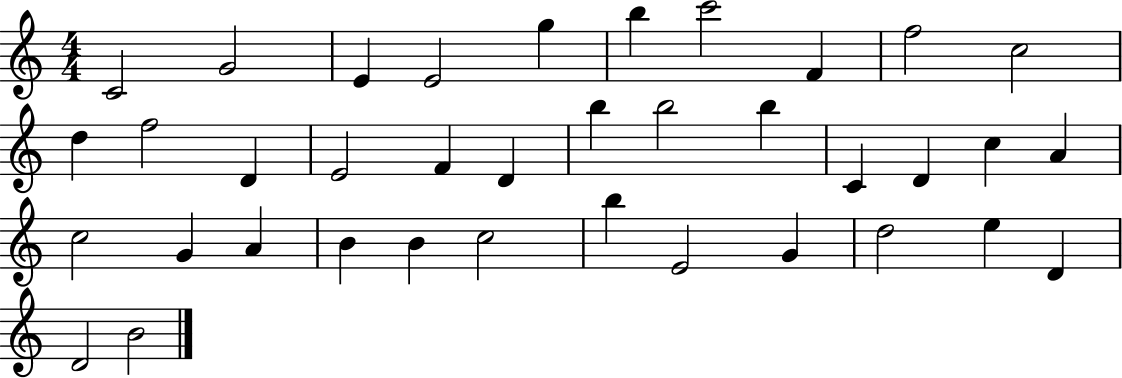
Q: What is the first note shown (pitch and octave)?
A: C4